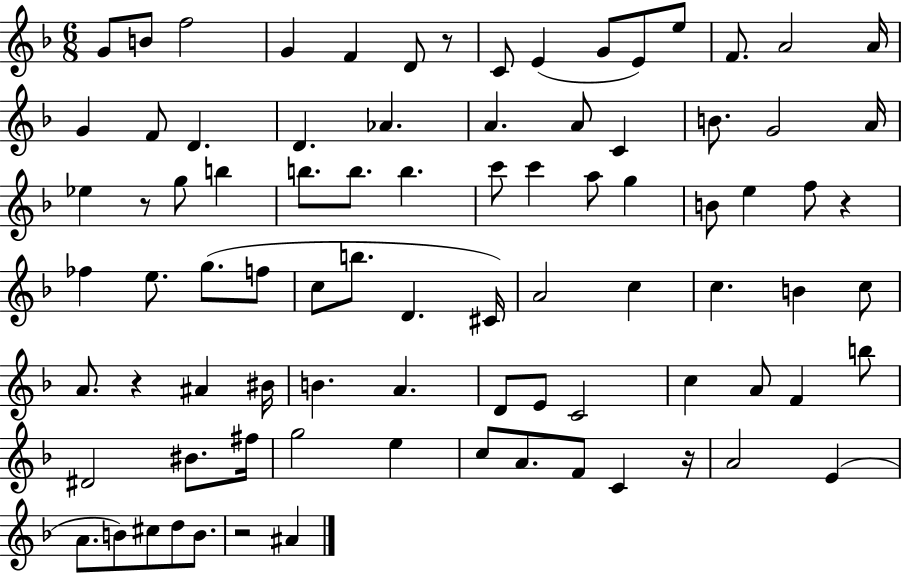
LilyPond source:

{
  \clef treble
  \numericTimeSignature
  \time 6/8
  \key f \major
  g'8 b'8 f''2 | g'4 f'4 d'8 r8 | c'8 e'4( g'8 e'8) e''8 | f'8. a'2 a'16 | \break g'4 f'8 d'4. | d'4. aes'4. | a'4. a'8 c'4 | b'8. g'2 a'16 | \break ees''4 r8 g''8 b''4 | b''8. b''8. b''4. | c'''8 c'''4 a''8 g''4 | b'8 e''4 f''8 r4 | \break fes''4 e''8. g''8.( f''8 | c''8 b''8. d'4. cis'16) | a'2 c''4 | c''4. b'4 c''8 | \break a'8. r4 ais'4 bis'16 | b'4. a'4. | d'8 e'8 c'2 | c''4 a'8 f'4 b''8 | \break dis'2 bis'8. fis''16 | g''2 e''4 | c''8 a'8. f'8 c'4 r16 | a'2 e'4( | \break a'8. b'8) cis''8 d''8 b'8. | r2 ais'4 | \bar "|."
}